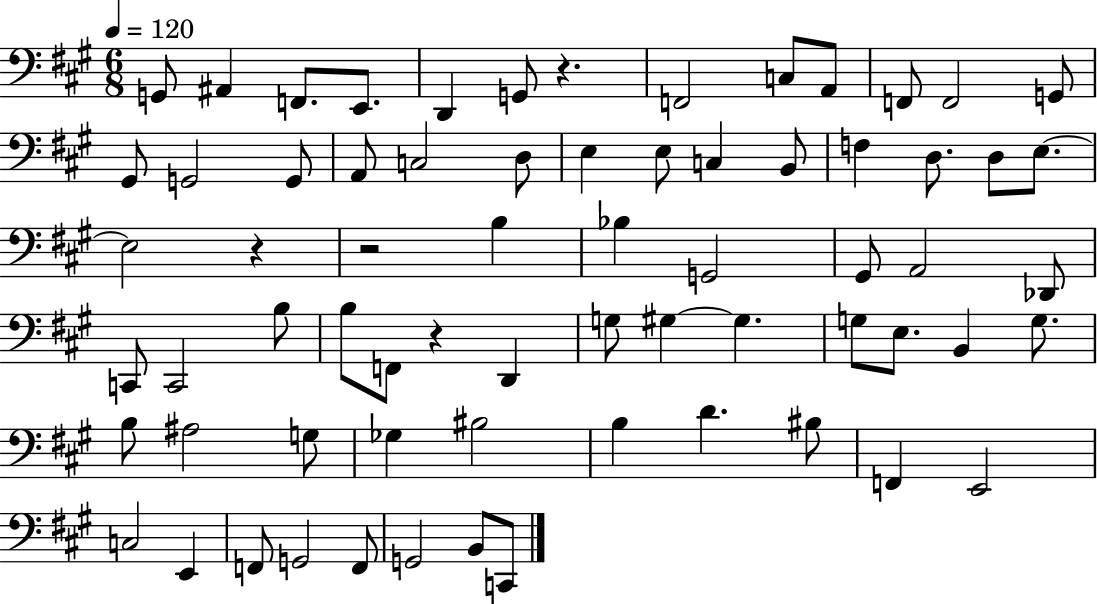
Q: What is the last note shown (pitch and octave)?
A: C2